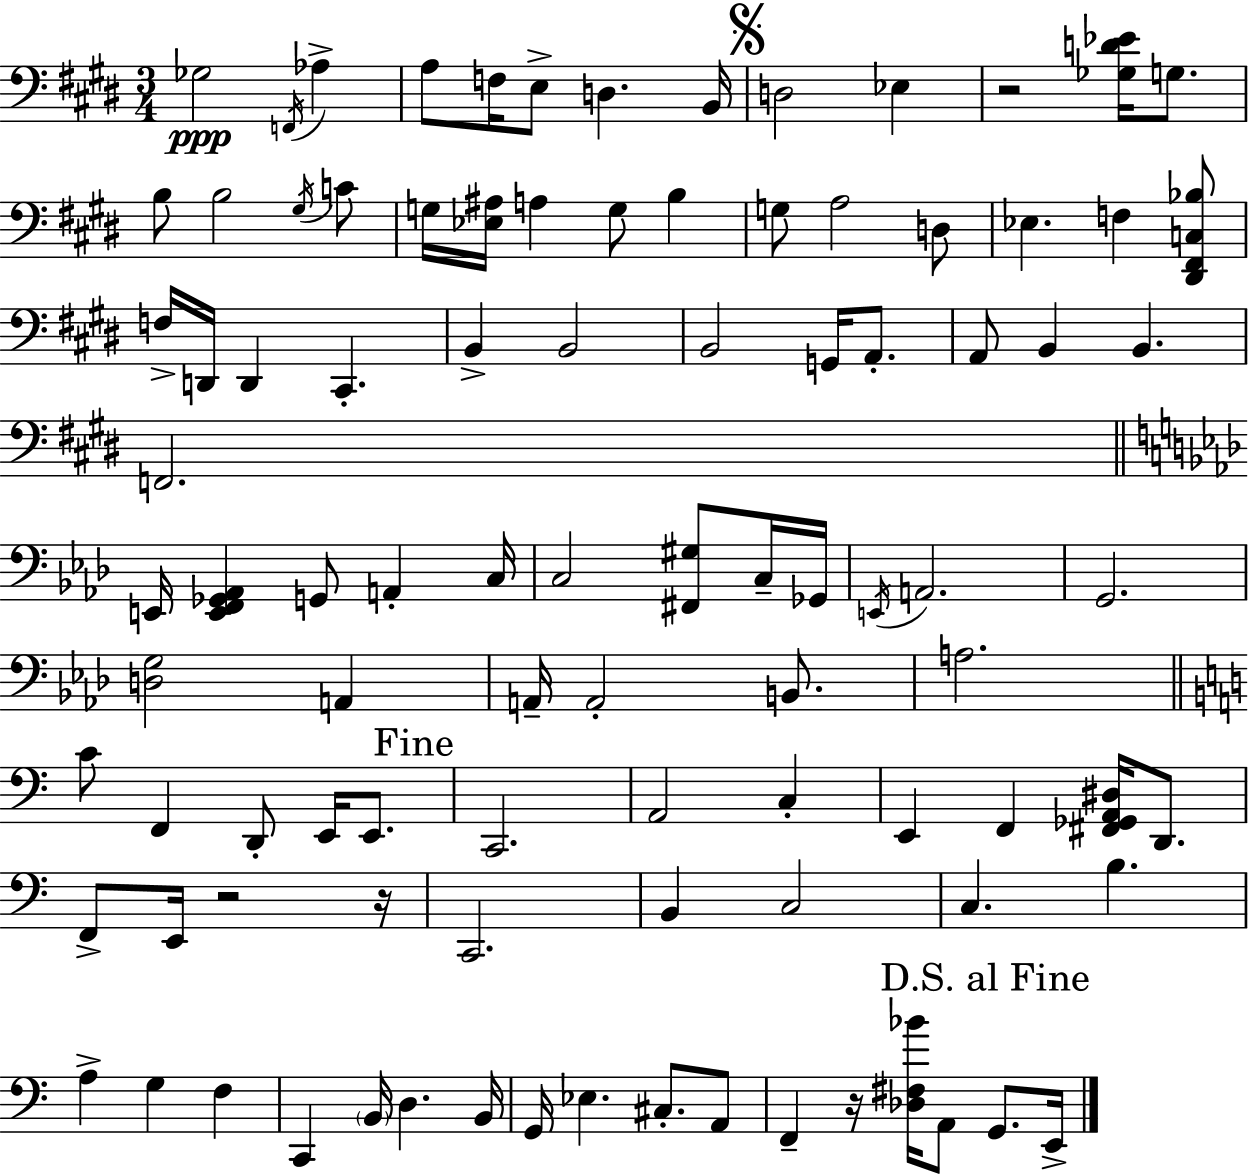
{
  \clef bass
  \numericTimeSignature
  \time 3/4
  \key e \major
  ges2\ppp \acciaccatura { f,16 } aes4-> | a8 f16 e8-> d4. b,16 | \mark \markup { \musicglyph "scripts.segno" } d2 ees4 | r2 <ges d' ees'>16 g8. | \break b8 b2 \acciaccatura { gis16 } c'8 | g16 <ees ais>16 a4 g8 b4 | g8 a2 d8 | ees4. f4 <dis, fis, c bes>8 | \break f16-> d,16 d,4 cis,4.-. | b,4-> b,2 | b,2 g,16 a,8.-. | a,8 b,4 b,4. | \break f,2. | \bar "||" \break \key aes \major e,16 <e, f, ges, aes,>4 g,8 a,4-. c16 | c2 <fis, gis>8 c16-- ges,16 | \acciaccatura { e,16 } a,2. | g,2. | \break <d g>2 a,4 | a,16-- a,2-. b,8. | a2. | \bar "||" \break \key c \major c'8 f,4 d,8-. e,16 e,8. | \once \override Score.RehearsalMark.break-visibility = #begin-of-line-invisible \once \override Score.RehearsalMark.self-alignment-X = #RIGHT \mark "Fine" c,2. | a,2 c4-. | e,4 f,4 <fis, ges, a, dis>16 d,8. | \break f,8-> e,16 r2 r16 | c,2. | b,4 c2 | c4. b4. | \break a4-> g4 f4 | c,4 \parenthesize b,16 d4. b,16 | g,16 ees4. cis8.-. a,8 | f,4-- r16 <des fis bes'>16 a,8 g,8. e,16-> | \break \once \override Score.RehearsalMark.break-visibility = #begin-of-line-invisible \once \override Score.RehearsalMark.self-alignment-X = #RIGHT \mark "D.S. al Fine" \bar "|."
}